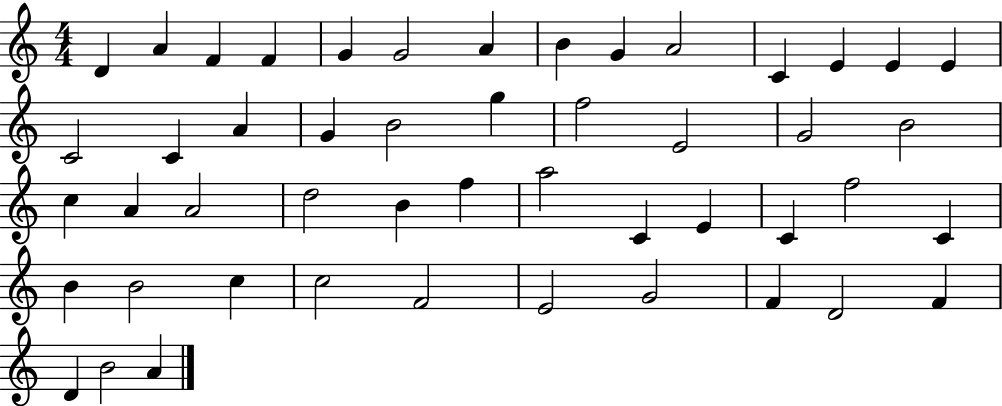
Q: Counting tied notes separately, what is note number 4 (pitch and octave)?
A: F4